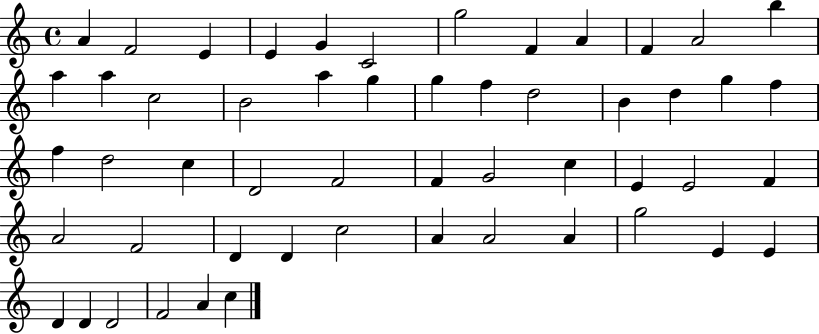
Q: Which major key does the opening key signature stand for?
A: C major